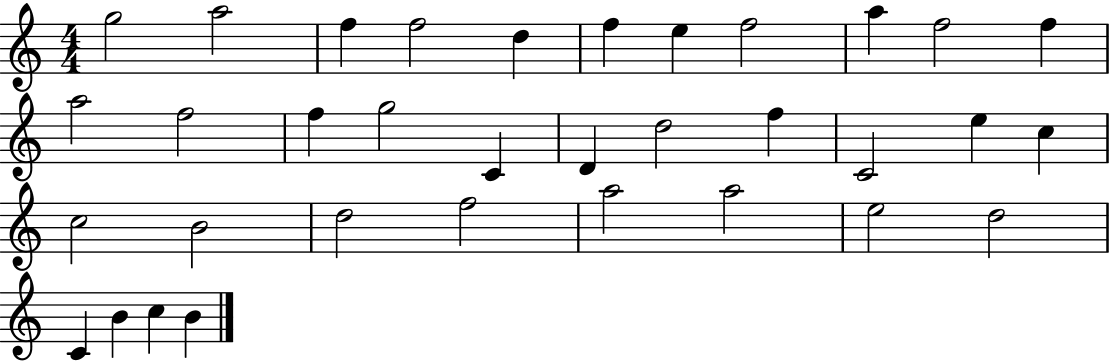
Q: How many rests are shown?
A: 0